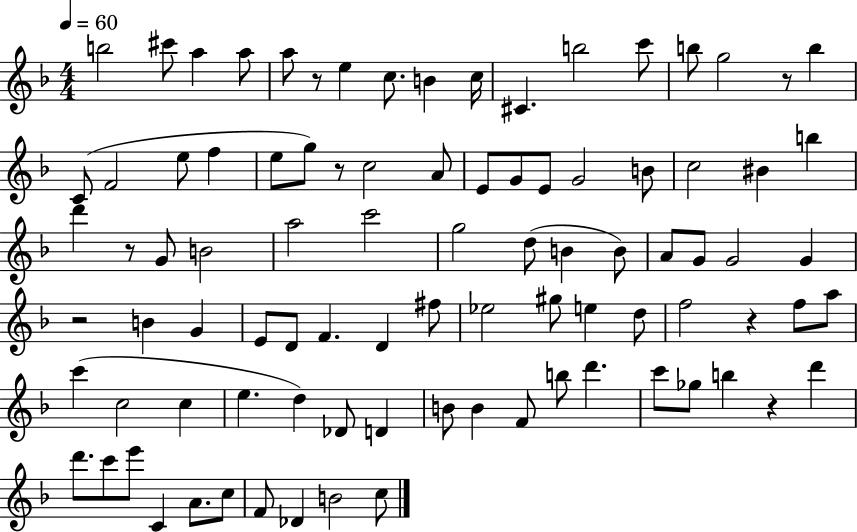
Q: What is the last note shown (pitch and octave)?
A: C5